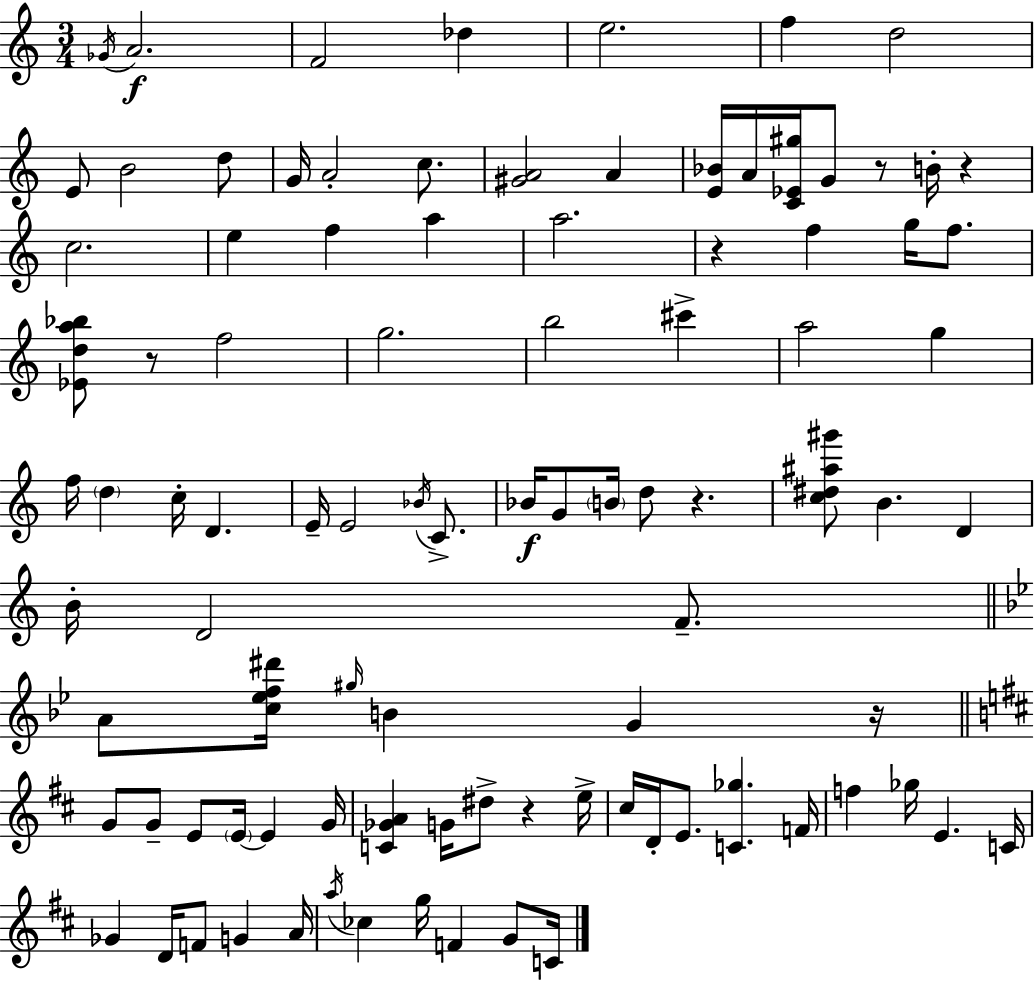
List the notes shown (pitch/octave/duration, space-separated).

{Gb4/s} A4/h. F4/h Db5/q E5/h. F5/q D5/h E4/e B4/h D5/e G4/s A4/h C5/e. [G#4,A4]/h A4/q [E4,Bb4]/s A4/s [C4,Eb4,G#5]/s G4/e R/e B4/s R/q C5/h. E5/q F5/q A5/q A5/h. R/q F5/q G5/s F5/e. [Eb4,D5,A5,Bb5]/e R/e F5/h G5/h. B5/h C#6/q A5/h G5/q F5/s D5/q C5/s D4/q. E4/s E4/h {Bb4/s} C4/e. Bb4/s G4/e B4/s D5/e R/q. [C5,D#5,A#5,G#6]/e B4/q. D4/q B4/s D4/h F4/e. A4/e [C5,Eb5,F5,D#6]/s {G#5/s} B4/q G4/q R/s G4/e G4/e E4/e E4/s E4/q G4/s [C4,Gb4,A4]/q G4/s D#5/e R/q E5/s C#5/s D4/s E4/e. [C4,Gb5]/q. F4/s F5/q Gb5/s E4/q. C4/s Gb4/q D4/s F4/e G4/q A4/s {A5/s} Cb5/q G5/s F4/q G4/e C4/s